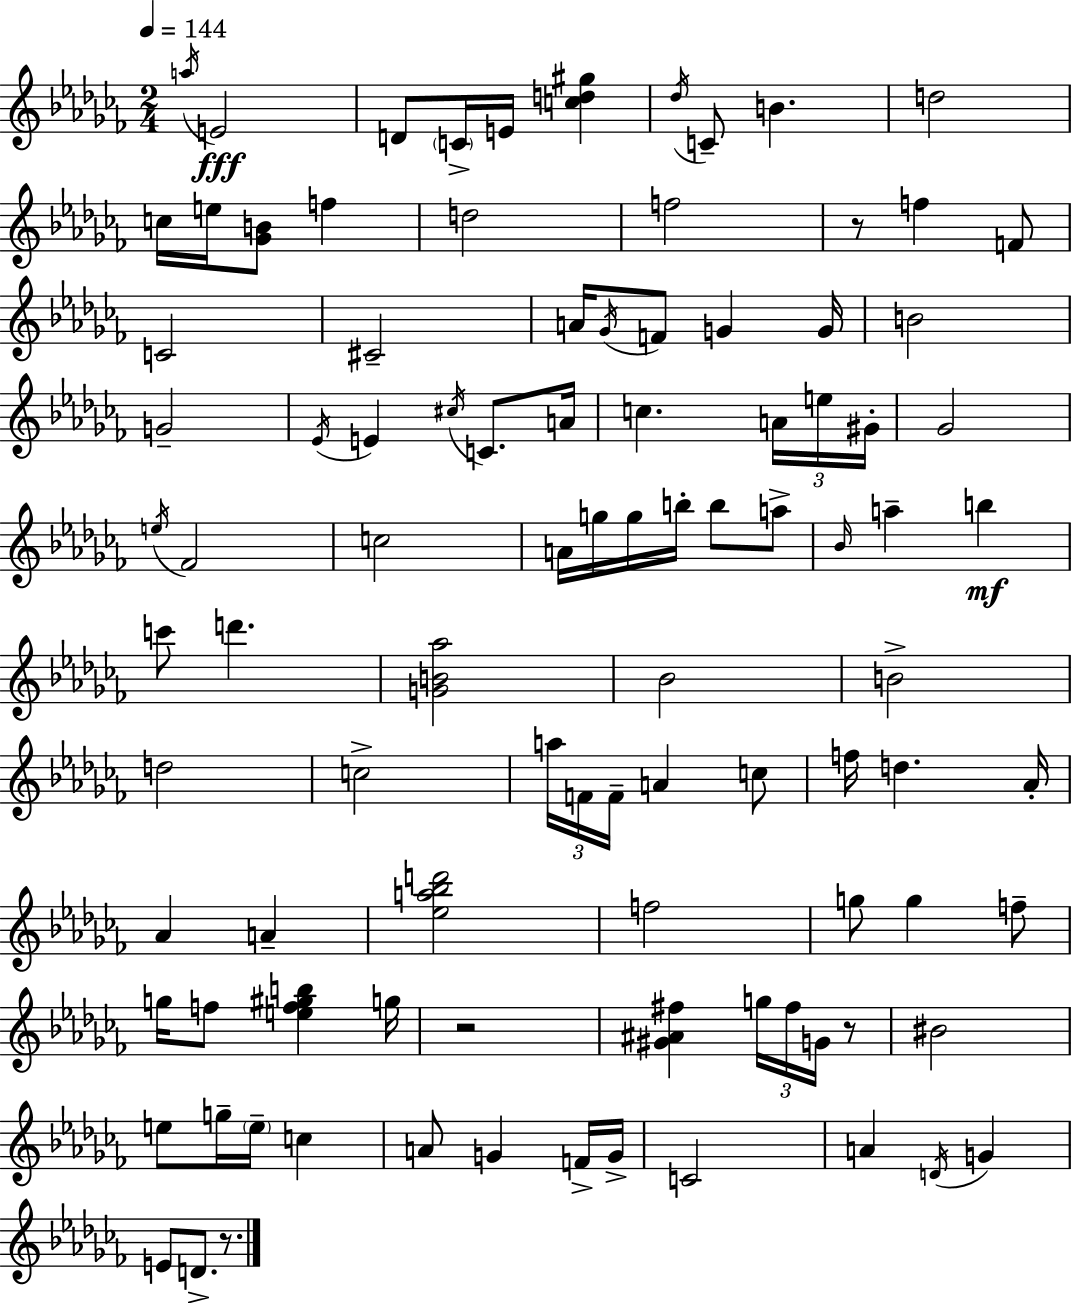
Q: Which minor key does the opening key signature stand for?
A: Ab minor